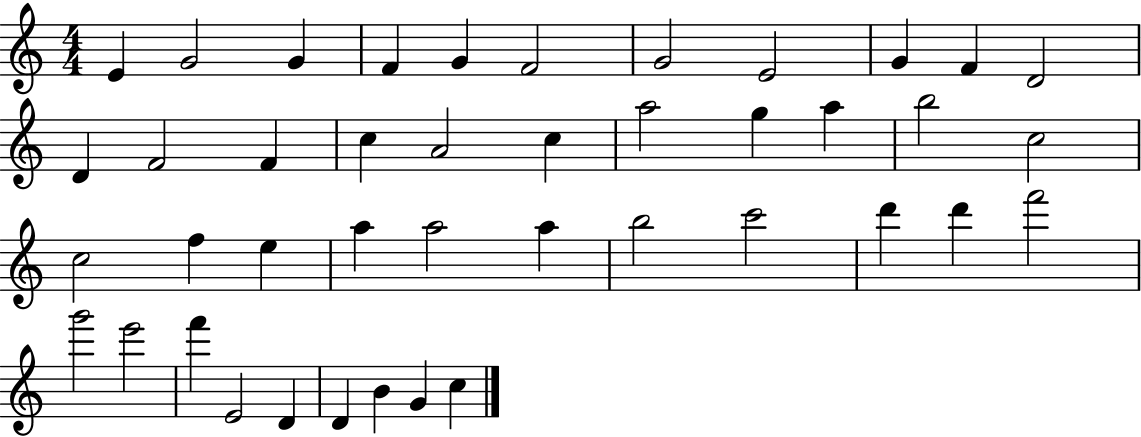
{
  \clef treble
  \numericTimeSignature
  \time 4/4
  \key c \major
  e'4 g'2 g'4 | f'4 g'4 f'2 | g'2 e'2 | g'4 f'4 d'2 | \break d'4 f'2 f'4 | c''4 a'2 c''4 | a''2 g''4 a''4 | b''2 c''2 | \break c''2 f''4 e''4 | a''4 a''2 a''4 | b''2 c'''2 | d'''4 d'''4 f'''2 | \break g'''2 e'''2 | f'''4 e'2 d'4 | d'4 b'4 g'4 c''4 | \bar "|."
}